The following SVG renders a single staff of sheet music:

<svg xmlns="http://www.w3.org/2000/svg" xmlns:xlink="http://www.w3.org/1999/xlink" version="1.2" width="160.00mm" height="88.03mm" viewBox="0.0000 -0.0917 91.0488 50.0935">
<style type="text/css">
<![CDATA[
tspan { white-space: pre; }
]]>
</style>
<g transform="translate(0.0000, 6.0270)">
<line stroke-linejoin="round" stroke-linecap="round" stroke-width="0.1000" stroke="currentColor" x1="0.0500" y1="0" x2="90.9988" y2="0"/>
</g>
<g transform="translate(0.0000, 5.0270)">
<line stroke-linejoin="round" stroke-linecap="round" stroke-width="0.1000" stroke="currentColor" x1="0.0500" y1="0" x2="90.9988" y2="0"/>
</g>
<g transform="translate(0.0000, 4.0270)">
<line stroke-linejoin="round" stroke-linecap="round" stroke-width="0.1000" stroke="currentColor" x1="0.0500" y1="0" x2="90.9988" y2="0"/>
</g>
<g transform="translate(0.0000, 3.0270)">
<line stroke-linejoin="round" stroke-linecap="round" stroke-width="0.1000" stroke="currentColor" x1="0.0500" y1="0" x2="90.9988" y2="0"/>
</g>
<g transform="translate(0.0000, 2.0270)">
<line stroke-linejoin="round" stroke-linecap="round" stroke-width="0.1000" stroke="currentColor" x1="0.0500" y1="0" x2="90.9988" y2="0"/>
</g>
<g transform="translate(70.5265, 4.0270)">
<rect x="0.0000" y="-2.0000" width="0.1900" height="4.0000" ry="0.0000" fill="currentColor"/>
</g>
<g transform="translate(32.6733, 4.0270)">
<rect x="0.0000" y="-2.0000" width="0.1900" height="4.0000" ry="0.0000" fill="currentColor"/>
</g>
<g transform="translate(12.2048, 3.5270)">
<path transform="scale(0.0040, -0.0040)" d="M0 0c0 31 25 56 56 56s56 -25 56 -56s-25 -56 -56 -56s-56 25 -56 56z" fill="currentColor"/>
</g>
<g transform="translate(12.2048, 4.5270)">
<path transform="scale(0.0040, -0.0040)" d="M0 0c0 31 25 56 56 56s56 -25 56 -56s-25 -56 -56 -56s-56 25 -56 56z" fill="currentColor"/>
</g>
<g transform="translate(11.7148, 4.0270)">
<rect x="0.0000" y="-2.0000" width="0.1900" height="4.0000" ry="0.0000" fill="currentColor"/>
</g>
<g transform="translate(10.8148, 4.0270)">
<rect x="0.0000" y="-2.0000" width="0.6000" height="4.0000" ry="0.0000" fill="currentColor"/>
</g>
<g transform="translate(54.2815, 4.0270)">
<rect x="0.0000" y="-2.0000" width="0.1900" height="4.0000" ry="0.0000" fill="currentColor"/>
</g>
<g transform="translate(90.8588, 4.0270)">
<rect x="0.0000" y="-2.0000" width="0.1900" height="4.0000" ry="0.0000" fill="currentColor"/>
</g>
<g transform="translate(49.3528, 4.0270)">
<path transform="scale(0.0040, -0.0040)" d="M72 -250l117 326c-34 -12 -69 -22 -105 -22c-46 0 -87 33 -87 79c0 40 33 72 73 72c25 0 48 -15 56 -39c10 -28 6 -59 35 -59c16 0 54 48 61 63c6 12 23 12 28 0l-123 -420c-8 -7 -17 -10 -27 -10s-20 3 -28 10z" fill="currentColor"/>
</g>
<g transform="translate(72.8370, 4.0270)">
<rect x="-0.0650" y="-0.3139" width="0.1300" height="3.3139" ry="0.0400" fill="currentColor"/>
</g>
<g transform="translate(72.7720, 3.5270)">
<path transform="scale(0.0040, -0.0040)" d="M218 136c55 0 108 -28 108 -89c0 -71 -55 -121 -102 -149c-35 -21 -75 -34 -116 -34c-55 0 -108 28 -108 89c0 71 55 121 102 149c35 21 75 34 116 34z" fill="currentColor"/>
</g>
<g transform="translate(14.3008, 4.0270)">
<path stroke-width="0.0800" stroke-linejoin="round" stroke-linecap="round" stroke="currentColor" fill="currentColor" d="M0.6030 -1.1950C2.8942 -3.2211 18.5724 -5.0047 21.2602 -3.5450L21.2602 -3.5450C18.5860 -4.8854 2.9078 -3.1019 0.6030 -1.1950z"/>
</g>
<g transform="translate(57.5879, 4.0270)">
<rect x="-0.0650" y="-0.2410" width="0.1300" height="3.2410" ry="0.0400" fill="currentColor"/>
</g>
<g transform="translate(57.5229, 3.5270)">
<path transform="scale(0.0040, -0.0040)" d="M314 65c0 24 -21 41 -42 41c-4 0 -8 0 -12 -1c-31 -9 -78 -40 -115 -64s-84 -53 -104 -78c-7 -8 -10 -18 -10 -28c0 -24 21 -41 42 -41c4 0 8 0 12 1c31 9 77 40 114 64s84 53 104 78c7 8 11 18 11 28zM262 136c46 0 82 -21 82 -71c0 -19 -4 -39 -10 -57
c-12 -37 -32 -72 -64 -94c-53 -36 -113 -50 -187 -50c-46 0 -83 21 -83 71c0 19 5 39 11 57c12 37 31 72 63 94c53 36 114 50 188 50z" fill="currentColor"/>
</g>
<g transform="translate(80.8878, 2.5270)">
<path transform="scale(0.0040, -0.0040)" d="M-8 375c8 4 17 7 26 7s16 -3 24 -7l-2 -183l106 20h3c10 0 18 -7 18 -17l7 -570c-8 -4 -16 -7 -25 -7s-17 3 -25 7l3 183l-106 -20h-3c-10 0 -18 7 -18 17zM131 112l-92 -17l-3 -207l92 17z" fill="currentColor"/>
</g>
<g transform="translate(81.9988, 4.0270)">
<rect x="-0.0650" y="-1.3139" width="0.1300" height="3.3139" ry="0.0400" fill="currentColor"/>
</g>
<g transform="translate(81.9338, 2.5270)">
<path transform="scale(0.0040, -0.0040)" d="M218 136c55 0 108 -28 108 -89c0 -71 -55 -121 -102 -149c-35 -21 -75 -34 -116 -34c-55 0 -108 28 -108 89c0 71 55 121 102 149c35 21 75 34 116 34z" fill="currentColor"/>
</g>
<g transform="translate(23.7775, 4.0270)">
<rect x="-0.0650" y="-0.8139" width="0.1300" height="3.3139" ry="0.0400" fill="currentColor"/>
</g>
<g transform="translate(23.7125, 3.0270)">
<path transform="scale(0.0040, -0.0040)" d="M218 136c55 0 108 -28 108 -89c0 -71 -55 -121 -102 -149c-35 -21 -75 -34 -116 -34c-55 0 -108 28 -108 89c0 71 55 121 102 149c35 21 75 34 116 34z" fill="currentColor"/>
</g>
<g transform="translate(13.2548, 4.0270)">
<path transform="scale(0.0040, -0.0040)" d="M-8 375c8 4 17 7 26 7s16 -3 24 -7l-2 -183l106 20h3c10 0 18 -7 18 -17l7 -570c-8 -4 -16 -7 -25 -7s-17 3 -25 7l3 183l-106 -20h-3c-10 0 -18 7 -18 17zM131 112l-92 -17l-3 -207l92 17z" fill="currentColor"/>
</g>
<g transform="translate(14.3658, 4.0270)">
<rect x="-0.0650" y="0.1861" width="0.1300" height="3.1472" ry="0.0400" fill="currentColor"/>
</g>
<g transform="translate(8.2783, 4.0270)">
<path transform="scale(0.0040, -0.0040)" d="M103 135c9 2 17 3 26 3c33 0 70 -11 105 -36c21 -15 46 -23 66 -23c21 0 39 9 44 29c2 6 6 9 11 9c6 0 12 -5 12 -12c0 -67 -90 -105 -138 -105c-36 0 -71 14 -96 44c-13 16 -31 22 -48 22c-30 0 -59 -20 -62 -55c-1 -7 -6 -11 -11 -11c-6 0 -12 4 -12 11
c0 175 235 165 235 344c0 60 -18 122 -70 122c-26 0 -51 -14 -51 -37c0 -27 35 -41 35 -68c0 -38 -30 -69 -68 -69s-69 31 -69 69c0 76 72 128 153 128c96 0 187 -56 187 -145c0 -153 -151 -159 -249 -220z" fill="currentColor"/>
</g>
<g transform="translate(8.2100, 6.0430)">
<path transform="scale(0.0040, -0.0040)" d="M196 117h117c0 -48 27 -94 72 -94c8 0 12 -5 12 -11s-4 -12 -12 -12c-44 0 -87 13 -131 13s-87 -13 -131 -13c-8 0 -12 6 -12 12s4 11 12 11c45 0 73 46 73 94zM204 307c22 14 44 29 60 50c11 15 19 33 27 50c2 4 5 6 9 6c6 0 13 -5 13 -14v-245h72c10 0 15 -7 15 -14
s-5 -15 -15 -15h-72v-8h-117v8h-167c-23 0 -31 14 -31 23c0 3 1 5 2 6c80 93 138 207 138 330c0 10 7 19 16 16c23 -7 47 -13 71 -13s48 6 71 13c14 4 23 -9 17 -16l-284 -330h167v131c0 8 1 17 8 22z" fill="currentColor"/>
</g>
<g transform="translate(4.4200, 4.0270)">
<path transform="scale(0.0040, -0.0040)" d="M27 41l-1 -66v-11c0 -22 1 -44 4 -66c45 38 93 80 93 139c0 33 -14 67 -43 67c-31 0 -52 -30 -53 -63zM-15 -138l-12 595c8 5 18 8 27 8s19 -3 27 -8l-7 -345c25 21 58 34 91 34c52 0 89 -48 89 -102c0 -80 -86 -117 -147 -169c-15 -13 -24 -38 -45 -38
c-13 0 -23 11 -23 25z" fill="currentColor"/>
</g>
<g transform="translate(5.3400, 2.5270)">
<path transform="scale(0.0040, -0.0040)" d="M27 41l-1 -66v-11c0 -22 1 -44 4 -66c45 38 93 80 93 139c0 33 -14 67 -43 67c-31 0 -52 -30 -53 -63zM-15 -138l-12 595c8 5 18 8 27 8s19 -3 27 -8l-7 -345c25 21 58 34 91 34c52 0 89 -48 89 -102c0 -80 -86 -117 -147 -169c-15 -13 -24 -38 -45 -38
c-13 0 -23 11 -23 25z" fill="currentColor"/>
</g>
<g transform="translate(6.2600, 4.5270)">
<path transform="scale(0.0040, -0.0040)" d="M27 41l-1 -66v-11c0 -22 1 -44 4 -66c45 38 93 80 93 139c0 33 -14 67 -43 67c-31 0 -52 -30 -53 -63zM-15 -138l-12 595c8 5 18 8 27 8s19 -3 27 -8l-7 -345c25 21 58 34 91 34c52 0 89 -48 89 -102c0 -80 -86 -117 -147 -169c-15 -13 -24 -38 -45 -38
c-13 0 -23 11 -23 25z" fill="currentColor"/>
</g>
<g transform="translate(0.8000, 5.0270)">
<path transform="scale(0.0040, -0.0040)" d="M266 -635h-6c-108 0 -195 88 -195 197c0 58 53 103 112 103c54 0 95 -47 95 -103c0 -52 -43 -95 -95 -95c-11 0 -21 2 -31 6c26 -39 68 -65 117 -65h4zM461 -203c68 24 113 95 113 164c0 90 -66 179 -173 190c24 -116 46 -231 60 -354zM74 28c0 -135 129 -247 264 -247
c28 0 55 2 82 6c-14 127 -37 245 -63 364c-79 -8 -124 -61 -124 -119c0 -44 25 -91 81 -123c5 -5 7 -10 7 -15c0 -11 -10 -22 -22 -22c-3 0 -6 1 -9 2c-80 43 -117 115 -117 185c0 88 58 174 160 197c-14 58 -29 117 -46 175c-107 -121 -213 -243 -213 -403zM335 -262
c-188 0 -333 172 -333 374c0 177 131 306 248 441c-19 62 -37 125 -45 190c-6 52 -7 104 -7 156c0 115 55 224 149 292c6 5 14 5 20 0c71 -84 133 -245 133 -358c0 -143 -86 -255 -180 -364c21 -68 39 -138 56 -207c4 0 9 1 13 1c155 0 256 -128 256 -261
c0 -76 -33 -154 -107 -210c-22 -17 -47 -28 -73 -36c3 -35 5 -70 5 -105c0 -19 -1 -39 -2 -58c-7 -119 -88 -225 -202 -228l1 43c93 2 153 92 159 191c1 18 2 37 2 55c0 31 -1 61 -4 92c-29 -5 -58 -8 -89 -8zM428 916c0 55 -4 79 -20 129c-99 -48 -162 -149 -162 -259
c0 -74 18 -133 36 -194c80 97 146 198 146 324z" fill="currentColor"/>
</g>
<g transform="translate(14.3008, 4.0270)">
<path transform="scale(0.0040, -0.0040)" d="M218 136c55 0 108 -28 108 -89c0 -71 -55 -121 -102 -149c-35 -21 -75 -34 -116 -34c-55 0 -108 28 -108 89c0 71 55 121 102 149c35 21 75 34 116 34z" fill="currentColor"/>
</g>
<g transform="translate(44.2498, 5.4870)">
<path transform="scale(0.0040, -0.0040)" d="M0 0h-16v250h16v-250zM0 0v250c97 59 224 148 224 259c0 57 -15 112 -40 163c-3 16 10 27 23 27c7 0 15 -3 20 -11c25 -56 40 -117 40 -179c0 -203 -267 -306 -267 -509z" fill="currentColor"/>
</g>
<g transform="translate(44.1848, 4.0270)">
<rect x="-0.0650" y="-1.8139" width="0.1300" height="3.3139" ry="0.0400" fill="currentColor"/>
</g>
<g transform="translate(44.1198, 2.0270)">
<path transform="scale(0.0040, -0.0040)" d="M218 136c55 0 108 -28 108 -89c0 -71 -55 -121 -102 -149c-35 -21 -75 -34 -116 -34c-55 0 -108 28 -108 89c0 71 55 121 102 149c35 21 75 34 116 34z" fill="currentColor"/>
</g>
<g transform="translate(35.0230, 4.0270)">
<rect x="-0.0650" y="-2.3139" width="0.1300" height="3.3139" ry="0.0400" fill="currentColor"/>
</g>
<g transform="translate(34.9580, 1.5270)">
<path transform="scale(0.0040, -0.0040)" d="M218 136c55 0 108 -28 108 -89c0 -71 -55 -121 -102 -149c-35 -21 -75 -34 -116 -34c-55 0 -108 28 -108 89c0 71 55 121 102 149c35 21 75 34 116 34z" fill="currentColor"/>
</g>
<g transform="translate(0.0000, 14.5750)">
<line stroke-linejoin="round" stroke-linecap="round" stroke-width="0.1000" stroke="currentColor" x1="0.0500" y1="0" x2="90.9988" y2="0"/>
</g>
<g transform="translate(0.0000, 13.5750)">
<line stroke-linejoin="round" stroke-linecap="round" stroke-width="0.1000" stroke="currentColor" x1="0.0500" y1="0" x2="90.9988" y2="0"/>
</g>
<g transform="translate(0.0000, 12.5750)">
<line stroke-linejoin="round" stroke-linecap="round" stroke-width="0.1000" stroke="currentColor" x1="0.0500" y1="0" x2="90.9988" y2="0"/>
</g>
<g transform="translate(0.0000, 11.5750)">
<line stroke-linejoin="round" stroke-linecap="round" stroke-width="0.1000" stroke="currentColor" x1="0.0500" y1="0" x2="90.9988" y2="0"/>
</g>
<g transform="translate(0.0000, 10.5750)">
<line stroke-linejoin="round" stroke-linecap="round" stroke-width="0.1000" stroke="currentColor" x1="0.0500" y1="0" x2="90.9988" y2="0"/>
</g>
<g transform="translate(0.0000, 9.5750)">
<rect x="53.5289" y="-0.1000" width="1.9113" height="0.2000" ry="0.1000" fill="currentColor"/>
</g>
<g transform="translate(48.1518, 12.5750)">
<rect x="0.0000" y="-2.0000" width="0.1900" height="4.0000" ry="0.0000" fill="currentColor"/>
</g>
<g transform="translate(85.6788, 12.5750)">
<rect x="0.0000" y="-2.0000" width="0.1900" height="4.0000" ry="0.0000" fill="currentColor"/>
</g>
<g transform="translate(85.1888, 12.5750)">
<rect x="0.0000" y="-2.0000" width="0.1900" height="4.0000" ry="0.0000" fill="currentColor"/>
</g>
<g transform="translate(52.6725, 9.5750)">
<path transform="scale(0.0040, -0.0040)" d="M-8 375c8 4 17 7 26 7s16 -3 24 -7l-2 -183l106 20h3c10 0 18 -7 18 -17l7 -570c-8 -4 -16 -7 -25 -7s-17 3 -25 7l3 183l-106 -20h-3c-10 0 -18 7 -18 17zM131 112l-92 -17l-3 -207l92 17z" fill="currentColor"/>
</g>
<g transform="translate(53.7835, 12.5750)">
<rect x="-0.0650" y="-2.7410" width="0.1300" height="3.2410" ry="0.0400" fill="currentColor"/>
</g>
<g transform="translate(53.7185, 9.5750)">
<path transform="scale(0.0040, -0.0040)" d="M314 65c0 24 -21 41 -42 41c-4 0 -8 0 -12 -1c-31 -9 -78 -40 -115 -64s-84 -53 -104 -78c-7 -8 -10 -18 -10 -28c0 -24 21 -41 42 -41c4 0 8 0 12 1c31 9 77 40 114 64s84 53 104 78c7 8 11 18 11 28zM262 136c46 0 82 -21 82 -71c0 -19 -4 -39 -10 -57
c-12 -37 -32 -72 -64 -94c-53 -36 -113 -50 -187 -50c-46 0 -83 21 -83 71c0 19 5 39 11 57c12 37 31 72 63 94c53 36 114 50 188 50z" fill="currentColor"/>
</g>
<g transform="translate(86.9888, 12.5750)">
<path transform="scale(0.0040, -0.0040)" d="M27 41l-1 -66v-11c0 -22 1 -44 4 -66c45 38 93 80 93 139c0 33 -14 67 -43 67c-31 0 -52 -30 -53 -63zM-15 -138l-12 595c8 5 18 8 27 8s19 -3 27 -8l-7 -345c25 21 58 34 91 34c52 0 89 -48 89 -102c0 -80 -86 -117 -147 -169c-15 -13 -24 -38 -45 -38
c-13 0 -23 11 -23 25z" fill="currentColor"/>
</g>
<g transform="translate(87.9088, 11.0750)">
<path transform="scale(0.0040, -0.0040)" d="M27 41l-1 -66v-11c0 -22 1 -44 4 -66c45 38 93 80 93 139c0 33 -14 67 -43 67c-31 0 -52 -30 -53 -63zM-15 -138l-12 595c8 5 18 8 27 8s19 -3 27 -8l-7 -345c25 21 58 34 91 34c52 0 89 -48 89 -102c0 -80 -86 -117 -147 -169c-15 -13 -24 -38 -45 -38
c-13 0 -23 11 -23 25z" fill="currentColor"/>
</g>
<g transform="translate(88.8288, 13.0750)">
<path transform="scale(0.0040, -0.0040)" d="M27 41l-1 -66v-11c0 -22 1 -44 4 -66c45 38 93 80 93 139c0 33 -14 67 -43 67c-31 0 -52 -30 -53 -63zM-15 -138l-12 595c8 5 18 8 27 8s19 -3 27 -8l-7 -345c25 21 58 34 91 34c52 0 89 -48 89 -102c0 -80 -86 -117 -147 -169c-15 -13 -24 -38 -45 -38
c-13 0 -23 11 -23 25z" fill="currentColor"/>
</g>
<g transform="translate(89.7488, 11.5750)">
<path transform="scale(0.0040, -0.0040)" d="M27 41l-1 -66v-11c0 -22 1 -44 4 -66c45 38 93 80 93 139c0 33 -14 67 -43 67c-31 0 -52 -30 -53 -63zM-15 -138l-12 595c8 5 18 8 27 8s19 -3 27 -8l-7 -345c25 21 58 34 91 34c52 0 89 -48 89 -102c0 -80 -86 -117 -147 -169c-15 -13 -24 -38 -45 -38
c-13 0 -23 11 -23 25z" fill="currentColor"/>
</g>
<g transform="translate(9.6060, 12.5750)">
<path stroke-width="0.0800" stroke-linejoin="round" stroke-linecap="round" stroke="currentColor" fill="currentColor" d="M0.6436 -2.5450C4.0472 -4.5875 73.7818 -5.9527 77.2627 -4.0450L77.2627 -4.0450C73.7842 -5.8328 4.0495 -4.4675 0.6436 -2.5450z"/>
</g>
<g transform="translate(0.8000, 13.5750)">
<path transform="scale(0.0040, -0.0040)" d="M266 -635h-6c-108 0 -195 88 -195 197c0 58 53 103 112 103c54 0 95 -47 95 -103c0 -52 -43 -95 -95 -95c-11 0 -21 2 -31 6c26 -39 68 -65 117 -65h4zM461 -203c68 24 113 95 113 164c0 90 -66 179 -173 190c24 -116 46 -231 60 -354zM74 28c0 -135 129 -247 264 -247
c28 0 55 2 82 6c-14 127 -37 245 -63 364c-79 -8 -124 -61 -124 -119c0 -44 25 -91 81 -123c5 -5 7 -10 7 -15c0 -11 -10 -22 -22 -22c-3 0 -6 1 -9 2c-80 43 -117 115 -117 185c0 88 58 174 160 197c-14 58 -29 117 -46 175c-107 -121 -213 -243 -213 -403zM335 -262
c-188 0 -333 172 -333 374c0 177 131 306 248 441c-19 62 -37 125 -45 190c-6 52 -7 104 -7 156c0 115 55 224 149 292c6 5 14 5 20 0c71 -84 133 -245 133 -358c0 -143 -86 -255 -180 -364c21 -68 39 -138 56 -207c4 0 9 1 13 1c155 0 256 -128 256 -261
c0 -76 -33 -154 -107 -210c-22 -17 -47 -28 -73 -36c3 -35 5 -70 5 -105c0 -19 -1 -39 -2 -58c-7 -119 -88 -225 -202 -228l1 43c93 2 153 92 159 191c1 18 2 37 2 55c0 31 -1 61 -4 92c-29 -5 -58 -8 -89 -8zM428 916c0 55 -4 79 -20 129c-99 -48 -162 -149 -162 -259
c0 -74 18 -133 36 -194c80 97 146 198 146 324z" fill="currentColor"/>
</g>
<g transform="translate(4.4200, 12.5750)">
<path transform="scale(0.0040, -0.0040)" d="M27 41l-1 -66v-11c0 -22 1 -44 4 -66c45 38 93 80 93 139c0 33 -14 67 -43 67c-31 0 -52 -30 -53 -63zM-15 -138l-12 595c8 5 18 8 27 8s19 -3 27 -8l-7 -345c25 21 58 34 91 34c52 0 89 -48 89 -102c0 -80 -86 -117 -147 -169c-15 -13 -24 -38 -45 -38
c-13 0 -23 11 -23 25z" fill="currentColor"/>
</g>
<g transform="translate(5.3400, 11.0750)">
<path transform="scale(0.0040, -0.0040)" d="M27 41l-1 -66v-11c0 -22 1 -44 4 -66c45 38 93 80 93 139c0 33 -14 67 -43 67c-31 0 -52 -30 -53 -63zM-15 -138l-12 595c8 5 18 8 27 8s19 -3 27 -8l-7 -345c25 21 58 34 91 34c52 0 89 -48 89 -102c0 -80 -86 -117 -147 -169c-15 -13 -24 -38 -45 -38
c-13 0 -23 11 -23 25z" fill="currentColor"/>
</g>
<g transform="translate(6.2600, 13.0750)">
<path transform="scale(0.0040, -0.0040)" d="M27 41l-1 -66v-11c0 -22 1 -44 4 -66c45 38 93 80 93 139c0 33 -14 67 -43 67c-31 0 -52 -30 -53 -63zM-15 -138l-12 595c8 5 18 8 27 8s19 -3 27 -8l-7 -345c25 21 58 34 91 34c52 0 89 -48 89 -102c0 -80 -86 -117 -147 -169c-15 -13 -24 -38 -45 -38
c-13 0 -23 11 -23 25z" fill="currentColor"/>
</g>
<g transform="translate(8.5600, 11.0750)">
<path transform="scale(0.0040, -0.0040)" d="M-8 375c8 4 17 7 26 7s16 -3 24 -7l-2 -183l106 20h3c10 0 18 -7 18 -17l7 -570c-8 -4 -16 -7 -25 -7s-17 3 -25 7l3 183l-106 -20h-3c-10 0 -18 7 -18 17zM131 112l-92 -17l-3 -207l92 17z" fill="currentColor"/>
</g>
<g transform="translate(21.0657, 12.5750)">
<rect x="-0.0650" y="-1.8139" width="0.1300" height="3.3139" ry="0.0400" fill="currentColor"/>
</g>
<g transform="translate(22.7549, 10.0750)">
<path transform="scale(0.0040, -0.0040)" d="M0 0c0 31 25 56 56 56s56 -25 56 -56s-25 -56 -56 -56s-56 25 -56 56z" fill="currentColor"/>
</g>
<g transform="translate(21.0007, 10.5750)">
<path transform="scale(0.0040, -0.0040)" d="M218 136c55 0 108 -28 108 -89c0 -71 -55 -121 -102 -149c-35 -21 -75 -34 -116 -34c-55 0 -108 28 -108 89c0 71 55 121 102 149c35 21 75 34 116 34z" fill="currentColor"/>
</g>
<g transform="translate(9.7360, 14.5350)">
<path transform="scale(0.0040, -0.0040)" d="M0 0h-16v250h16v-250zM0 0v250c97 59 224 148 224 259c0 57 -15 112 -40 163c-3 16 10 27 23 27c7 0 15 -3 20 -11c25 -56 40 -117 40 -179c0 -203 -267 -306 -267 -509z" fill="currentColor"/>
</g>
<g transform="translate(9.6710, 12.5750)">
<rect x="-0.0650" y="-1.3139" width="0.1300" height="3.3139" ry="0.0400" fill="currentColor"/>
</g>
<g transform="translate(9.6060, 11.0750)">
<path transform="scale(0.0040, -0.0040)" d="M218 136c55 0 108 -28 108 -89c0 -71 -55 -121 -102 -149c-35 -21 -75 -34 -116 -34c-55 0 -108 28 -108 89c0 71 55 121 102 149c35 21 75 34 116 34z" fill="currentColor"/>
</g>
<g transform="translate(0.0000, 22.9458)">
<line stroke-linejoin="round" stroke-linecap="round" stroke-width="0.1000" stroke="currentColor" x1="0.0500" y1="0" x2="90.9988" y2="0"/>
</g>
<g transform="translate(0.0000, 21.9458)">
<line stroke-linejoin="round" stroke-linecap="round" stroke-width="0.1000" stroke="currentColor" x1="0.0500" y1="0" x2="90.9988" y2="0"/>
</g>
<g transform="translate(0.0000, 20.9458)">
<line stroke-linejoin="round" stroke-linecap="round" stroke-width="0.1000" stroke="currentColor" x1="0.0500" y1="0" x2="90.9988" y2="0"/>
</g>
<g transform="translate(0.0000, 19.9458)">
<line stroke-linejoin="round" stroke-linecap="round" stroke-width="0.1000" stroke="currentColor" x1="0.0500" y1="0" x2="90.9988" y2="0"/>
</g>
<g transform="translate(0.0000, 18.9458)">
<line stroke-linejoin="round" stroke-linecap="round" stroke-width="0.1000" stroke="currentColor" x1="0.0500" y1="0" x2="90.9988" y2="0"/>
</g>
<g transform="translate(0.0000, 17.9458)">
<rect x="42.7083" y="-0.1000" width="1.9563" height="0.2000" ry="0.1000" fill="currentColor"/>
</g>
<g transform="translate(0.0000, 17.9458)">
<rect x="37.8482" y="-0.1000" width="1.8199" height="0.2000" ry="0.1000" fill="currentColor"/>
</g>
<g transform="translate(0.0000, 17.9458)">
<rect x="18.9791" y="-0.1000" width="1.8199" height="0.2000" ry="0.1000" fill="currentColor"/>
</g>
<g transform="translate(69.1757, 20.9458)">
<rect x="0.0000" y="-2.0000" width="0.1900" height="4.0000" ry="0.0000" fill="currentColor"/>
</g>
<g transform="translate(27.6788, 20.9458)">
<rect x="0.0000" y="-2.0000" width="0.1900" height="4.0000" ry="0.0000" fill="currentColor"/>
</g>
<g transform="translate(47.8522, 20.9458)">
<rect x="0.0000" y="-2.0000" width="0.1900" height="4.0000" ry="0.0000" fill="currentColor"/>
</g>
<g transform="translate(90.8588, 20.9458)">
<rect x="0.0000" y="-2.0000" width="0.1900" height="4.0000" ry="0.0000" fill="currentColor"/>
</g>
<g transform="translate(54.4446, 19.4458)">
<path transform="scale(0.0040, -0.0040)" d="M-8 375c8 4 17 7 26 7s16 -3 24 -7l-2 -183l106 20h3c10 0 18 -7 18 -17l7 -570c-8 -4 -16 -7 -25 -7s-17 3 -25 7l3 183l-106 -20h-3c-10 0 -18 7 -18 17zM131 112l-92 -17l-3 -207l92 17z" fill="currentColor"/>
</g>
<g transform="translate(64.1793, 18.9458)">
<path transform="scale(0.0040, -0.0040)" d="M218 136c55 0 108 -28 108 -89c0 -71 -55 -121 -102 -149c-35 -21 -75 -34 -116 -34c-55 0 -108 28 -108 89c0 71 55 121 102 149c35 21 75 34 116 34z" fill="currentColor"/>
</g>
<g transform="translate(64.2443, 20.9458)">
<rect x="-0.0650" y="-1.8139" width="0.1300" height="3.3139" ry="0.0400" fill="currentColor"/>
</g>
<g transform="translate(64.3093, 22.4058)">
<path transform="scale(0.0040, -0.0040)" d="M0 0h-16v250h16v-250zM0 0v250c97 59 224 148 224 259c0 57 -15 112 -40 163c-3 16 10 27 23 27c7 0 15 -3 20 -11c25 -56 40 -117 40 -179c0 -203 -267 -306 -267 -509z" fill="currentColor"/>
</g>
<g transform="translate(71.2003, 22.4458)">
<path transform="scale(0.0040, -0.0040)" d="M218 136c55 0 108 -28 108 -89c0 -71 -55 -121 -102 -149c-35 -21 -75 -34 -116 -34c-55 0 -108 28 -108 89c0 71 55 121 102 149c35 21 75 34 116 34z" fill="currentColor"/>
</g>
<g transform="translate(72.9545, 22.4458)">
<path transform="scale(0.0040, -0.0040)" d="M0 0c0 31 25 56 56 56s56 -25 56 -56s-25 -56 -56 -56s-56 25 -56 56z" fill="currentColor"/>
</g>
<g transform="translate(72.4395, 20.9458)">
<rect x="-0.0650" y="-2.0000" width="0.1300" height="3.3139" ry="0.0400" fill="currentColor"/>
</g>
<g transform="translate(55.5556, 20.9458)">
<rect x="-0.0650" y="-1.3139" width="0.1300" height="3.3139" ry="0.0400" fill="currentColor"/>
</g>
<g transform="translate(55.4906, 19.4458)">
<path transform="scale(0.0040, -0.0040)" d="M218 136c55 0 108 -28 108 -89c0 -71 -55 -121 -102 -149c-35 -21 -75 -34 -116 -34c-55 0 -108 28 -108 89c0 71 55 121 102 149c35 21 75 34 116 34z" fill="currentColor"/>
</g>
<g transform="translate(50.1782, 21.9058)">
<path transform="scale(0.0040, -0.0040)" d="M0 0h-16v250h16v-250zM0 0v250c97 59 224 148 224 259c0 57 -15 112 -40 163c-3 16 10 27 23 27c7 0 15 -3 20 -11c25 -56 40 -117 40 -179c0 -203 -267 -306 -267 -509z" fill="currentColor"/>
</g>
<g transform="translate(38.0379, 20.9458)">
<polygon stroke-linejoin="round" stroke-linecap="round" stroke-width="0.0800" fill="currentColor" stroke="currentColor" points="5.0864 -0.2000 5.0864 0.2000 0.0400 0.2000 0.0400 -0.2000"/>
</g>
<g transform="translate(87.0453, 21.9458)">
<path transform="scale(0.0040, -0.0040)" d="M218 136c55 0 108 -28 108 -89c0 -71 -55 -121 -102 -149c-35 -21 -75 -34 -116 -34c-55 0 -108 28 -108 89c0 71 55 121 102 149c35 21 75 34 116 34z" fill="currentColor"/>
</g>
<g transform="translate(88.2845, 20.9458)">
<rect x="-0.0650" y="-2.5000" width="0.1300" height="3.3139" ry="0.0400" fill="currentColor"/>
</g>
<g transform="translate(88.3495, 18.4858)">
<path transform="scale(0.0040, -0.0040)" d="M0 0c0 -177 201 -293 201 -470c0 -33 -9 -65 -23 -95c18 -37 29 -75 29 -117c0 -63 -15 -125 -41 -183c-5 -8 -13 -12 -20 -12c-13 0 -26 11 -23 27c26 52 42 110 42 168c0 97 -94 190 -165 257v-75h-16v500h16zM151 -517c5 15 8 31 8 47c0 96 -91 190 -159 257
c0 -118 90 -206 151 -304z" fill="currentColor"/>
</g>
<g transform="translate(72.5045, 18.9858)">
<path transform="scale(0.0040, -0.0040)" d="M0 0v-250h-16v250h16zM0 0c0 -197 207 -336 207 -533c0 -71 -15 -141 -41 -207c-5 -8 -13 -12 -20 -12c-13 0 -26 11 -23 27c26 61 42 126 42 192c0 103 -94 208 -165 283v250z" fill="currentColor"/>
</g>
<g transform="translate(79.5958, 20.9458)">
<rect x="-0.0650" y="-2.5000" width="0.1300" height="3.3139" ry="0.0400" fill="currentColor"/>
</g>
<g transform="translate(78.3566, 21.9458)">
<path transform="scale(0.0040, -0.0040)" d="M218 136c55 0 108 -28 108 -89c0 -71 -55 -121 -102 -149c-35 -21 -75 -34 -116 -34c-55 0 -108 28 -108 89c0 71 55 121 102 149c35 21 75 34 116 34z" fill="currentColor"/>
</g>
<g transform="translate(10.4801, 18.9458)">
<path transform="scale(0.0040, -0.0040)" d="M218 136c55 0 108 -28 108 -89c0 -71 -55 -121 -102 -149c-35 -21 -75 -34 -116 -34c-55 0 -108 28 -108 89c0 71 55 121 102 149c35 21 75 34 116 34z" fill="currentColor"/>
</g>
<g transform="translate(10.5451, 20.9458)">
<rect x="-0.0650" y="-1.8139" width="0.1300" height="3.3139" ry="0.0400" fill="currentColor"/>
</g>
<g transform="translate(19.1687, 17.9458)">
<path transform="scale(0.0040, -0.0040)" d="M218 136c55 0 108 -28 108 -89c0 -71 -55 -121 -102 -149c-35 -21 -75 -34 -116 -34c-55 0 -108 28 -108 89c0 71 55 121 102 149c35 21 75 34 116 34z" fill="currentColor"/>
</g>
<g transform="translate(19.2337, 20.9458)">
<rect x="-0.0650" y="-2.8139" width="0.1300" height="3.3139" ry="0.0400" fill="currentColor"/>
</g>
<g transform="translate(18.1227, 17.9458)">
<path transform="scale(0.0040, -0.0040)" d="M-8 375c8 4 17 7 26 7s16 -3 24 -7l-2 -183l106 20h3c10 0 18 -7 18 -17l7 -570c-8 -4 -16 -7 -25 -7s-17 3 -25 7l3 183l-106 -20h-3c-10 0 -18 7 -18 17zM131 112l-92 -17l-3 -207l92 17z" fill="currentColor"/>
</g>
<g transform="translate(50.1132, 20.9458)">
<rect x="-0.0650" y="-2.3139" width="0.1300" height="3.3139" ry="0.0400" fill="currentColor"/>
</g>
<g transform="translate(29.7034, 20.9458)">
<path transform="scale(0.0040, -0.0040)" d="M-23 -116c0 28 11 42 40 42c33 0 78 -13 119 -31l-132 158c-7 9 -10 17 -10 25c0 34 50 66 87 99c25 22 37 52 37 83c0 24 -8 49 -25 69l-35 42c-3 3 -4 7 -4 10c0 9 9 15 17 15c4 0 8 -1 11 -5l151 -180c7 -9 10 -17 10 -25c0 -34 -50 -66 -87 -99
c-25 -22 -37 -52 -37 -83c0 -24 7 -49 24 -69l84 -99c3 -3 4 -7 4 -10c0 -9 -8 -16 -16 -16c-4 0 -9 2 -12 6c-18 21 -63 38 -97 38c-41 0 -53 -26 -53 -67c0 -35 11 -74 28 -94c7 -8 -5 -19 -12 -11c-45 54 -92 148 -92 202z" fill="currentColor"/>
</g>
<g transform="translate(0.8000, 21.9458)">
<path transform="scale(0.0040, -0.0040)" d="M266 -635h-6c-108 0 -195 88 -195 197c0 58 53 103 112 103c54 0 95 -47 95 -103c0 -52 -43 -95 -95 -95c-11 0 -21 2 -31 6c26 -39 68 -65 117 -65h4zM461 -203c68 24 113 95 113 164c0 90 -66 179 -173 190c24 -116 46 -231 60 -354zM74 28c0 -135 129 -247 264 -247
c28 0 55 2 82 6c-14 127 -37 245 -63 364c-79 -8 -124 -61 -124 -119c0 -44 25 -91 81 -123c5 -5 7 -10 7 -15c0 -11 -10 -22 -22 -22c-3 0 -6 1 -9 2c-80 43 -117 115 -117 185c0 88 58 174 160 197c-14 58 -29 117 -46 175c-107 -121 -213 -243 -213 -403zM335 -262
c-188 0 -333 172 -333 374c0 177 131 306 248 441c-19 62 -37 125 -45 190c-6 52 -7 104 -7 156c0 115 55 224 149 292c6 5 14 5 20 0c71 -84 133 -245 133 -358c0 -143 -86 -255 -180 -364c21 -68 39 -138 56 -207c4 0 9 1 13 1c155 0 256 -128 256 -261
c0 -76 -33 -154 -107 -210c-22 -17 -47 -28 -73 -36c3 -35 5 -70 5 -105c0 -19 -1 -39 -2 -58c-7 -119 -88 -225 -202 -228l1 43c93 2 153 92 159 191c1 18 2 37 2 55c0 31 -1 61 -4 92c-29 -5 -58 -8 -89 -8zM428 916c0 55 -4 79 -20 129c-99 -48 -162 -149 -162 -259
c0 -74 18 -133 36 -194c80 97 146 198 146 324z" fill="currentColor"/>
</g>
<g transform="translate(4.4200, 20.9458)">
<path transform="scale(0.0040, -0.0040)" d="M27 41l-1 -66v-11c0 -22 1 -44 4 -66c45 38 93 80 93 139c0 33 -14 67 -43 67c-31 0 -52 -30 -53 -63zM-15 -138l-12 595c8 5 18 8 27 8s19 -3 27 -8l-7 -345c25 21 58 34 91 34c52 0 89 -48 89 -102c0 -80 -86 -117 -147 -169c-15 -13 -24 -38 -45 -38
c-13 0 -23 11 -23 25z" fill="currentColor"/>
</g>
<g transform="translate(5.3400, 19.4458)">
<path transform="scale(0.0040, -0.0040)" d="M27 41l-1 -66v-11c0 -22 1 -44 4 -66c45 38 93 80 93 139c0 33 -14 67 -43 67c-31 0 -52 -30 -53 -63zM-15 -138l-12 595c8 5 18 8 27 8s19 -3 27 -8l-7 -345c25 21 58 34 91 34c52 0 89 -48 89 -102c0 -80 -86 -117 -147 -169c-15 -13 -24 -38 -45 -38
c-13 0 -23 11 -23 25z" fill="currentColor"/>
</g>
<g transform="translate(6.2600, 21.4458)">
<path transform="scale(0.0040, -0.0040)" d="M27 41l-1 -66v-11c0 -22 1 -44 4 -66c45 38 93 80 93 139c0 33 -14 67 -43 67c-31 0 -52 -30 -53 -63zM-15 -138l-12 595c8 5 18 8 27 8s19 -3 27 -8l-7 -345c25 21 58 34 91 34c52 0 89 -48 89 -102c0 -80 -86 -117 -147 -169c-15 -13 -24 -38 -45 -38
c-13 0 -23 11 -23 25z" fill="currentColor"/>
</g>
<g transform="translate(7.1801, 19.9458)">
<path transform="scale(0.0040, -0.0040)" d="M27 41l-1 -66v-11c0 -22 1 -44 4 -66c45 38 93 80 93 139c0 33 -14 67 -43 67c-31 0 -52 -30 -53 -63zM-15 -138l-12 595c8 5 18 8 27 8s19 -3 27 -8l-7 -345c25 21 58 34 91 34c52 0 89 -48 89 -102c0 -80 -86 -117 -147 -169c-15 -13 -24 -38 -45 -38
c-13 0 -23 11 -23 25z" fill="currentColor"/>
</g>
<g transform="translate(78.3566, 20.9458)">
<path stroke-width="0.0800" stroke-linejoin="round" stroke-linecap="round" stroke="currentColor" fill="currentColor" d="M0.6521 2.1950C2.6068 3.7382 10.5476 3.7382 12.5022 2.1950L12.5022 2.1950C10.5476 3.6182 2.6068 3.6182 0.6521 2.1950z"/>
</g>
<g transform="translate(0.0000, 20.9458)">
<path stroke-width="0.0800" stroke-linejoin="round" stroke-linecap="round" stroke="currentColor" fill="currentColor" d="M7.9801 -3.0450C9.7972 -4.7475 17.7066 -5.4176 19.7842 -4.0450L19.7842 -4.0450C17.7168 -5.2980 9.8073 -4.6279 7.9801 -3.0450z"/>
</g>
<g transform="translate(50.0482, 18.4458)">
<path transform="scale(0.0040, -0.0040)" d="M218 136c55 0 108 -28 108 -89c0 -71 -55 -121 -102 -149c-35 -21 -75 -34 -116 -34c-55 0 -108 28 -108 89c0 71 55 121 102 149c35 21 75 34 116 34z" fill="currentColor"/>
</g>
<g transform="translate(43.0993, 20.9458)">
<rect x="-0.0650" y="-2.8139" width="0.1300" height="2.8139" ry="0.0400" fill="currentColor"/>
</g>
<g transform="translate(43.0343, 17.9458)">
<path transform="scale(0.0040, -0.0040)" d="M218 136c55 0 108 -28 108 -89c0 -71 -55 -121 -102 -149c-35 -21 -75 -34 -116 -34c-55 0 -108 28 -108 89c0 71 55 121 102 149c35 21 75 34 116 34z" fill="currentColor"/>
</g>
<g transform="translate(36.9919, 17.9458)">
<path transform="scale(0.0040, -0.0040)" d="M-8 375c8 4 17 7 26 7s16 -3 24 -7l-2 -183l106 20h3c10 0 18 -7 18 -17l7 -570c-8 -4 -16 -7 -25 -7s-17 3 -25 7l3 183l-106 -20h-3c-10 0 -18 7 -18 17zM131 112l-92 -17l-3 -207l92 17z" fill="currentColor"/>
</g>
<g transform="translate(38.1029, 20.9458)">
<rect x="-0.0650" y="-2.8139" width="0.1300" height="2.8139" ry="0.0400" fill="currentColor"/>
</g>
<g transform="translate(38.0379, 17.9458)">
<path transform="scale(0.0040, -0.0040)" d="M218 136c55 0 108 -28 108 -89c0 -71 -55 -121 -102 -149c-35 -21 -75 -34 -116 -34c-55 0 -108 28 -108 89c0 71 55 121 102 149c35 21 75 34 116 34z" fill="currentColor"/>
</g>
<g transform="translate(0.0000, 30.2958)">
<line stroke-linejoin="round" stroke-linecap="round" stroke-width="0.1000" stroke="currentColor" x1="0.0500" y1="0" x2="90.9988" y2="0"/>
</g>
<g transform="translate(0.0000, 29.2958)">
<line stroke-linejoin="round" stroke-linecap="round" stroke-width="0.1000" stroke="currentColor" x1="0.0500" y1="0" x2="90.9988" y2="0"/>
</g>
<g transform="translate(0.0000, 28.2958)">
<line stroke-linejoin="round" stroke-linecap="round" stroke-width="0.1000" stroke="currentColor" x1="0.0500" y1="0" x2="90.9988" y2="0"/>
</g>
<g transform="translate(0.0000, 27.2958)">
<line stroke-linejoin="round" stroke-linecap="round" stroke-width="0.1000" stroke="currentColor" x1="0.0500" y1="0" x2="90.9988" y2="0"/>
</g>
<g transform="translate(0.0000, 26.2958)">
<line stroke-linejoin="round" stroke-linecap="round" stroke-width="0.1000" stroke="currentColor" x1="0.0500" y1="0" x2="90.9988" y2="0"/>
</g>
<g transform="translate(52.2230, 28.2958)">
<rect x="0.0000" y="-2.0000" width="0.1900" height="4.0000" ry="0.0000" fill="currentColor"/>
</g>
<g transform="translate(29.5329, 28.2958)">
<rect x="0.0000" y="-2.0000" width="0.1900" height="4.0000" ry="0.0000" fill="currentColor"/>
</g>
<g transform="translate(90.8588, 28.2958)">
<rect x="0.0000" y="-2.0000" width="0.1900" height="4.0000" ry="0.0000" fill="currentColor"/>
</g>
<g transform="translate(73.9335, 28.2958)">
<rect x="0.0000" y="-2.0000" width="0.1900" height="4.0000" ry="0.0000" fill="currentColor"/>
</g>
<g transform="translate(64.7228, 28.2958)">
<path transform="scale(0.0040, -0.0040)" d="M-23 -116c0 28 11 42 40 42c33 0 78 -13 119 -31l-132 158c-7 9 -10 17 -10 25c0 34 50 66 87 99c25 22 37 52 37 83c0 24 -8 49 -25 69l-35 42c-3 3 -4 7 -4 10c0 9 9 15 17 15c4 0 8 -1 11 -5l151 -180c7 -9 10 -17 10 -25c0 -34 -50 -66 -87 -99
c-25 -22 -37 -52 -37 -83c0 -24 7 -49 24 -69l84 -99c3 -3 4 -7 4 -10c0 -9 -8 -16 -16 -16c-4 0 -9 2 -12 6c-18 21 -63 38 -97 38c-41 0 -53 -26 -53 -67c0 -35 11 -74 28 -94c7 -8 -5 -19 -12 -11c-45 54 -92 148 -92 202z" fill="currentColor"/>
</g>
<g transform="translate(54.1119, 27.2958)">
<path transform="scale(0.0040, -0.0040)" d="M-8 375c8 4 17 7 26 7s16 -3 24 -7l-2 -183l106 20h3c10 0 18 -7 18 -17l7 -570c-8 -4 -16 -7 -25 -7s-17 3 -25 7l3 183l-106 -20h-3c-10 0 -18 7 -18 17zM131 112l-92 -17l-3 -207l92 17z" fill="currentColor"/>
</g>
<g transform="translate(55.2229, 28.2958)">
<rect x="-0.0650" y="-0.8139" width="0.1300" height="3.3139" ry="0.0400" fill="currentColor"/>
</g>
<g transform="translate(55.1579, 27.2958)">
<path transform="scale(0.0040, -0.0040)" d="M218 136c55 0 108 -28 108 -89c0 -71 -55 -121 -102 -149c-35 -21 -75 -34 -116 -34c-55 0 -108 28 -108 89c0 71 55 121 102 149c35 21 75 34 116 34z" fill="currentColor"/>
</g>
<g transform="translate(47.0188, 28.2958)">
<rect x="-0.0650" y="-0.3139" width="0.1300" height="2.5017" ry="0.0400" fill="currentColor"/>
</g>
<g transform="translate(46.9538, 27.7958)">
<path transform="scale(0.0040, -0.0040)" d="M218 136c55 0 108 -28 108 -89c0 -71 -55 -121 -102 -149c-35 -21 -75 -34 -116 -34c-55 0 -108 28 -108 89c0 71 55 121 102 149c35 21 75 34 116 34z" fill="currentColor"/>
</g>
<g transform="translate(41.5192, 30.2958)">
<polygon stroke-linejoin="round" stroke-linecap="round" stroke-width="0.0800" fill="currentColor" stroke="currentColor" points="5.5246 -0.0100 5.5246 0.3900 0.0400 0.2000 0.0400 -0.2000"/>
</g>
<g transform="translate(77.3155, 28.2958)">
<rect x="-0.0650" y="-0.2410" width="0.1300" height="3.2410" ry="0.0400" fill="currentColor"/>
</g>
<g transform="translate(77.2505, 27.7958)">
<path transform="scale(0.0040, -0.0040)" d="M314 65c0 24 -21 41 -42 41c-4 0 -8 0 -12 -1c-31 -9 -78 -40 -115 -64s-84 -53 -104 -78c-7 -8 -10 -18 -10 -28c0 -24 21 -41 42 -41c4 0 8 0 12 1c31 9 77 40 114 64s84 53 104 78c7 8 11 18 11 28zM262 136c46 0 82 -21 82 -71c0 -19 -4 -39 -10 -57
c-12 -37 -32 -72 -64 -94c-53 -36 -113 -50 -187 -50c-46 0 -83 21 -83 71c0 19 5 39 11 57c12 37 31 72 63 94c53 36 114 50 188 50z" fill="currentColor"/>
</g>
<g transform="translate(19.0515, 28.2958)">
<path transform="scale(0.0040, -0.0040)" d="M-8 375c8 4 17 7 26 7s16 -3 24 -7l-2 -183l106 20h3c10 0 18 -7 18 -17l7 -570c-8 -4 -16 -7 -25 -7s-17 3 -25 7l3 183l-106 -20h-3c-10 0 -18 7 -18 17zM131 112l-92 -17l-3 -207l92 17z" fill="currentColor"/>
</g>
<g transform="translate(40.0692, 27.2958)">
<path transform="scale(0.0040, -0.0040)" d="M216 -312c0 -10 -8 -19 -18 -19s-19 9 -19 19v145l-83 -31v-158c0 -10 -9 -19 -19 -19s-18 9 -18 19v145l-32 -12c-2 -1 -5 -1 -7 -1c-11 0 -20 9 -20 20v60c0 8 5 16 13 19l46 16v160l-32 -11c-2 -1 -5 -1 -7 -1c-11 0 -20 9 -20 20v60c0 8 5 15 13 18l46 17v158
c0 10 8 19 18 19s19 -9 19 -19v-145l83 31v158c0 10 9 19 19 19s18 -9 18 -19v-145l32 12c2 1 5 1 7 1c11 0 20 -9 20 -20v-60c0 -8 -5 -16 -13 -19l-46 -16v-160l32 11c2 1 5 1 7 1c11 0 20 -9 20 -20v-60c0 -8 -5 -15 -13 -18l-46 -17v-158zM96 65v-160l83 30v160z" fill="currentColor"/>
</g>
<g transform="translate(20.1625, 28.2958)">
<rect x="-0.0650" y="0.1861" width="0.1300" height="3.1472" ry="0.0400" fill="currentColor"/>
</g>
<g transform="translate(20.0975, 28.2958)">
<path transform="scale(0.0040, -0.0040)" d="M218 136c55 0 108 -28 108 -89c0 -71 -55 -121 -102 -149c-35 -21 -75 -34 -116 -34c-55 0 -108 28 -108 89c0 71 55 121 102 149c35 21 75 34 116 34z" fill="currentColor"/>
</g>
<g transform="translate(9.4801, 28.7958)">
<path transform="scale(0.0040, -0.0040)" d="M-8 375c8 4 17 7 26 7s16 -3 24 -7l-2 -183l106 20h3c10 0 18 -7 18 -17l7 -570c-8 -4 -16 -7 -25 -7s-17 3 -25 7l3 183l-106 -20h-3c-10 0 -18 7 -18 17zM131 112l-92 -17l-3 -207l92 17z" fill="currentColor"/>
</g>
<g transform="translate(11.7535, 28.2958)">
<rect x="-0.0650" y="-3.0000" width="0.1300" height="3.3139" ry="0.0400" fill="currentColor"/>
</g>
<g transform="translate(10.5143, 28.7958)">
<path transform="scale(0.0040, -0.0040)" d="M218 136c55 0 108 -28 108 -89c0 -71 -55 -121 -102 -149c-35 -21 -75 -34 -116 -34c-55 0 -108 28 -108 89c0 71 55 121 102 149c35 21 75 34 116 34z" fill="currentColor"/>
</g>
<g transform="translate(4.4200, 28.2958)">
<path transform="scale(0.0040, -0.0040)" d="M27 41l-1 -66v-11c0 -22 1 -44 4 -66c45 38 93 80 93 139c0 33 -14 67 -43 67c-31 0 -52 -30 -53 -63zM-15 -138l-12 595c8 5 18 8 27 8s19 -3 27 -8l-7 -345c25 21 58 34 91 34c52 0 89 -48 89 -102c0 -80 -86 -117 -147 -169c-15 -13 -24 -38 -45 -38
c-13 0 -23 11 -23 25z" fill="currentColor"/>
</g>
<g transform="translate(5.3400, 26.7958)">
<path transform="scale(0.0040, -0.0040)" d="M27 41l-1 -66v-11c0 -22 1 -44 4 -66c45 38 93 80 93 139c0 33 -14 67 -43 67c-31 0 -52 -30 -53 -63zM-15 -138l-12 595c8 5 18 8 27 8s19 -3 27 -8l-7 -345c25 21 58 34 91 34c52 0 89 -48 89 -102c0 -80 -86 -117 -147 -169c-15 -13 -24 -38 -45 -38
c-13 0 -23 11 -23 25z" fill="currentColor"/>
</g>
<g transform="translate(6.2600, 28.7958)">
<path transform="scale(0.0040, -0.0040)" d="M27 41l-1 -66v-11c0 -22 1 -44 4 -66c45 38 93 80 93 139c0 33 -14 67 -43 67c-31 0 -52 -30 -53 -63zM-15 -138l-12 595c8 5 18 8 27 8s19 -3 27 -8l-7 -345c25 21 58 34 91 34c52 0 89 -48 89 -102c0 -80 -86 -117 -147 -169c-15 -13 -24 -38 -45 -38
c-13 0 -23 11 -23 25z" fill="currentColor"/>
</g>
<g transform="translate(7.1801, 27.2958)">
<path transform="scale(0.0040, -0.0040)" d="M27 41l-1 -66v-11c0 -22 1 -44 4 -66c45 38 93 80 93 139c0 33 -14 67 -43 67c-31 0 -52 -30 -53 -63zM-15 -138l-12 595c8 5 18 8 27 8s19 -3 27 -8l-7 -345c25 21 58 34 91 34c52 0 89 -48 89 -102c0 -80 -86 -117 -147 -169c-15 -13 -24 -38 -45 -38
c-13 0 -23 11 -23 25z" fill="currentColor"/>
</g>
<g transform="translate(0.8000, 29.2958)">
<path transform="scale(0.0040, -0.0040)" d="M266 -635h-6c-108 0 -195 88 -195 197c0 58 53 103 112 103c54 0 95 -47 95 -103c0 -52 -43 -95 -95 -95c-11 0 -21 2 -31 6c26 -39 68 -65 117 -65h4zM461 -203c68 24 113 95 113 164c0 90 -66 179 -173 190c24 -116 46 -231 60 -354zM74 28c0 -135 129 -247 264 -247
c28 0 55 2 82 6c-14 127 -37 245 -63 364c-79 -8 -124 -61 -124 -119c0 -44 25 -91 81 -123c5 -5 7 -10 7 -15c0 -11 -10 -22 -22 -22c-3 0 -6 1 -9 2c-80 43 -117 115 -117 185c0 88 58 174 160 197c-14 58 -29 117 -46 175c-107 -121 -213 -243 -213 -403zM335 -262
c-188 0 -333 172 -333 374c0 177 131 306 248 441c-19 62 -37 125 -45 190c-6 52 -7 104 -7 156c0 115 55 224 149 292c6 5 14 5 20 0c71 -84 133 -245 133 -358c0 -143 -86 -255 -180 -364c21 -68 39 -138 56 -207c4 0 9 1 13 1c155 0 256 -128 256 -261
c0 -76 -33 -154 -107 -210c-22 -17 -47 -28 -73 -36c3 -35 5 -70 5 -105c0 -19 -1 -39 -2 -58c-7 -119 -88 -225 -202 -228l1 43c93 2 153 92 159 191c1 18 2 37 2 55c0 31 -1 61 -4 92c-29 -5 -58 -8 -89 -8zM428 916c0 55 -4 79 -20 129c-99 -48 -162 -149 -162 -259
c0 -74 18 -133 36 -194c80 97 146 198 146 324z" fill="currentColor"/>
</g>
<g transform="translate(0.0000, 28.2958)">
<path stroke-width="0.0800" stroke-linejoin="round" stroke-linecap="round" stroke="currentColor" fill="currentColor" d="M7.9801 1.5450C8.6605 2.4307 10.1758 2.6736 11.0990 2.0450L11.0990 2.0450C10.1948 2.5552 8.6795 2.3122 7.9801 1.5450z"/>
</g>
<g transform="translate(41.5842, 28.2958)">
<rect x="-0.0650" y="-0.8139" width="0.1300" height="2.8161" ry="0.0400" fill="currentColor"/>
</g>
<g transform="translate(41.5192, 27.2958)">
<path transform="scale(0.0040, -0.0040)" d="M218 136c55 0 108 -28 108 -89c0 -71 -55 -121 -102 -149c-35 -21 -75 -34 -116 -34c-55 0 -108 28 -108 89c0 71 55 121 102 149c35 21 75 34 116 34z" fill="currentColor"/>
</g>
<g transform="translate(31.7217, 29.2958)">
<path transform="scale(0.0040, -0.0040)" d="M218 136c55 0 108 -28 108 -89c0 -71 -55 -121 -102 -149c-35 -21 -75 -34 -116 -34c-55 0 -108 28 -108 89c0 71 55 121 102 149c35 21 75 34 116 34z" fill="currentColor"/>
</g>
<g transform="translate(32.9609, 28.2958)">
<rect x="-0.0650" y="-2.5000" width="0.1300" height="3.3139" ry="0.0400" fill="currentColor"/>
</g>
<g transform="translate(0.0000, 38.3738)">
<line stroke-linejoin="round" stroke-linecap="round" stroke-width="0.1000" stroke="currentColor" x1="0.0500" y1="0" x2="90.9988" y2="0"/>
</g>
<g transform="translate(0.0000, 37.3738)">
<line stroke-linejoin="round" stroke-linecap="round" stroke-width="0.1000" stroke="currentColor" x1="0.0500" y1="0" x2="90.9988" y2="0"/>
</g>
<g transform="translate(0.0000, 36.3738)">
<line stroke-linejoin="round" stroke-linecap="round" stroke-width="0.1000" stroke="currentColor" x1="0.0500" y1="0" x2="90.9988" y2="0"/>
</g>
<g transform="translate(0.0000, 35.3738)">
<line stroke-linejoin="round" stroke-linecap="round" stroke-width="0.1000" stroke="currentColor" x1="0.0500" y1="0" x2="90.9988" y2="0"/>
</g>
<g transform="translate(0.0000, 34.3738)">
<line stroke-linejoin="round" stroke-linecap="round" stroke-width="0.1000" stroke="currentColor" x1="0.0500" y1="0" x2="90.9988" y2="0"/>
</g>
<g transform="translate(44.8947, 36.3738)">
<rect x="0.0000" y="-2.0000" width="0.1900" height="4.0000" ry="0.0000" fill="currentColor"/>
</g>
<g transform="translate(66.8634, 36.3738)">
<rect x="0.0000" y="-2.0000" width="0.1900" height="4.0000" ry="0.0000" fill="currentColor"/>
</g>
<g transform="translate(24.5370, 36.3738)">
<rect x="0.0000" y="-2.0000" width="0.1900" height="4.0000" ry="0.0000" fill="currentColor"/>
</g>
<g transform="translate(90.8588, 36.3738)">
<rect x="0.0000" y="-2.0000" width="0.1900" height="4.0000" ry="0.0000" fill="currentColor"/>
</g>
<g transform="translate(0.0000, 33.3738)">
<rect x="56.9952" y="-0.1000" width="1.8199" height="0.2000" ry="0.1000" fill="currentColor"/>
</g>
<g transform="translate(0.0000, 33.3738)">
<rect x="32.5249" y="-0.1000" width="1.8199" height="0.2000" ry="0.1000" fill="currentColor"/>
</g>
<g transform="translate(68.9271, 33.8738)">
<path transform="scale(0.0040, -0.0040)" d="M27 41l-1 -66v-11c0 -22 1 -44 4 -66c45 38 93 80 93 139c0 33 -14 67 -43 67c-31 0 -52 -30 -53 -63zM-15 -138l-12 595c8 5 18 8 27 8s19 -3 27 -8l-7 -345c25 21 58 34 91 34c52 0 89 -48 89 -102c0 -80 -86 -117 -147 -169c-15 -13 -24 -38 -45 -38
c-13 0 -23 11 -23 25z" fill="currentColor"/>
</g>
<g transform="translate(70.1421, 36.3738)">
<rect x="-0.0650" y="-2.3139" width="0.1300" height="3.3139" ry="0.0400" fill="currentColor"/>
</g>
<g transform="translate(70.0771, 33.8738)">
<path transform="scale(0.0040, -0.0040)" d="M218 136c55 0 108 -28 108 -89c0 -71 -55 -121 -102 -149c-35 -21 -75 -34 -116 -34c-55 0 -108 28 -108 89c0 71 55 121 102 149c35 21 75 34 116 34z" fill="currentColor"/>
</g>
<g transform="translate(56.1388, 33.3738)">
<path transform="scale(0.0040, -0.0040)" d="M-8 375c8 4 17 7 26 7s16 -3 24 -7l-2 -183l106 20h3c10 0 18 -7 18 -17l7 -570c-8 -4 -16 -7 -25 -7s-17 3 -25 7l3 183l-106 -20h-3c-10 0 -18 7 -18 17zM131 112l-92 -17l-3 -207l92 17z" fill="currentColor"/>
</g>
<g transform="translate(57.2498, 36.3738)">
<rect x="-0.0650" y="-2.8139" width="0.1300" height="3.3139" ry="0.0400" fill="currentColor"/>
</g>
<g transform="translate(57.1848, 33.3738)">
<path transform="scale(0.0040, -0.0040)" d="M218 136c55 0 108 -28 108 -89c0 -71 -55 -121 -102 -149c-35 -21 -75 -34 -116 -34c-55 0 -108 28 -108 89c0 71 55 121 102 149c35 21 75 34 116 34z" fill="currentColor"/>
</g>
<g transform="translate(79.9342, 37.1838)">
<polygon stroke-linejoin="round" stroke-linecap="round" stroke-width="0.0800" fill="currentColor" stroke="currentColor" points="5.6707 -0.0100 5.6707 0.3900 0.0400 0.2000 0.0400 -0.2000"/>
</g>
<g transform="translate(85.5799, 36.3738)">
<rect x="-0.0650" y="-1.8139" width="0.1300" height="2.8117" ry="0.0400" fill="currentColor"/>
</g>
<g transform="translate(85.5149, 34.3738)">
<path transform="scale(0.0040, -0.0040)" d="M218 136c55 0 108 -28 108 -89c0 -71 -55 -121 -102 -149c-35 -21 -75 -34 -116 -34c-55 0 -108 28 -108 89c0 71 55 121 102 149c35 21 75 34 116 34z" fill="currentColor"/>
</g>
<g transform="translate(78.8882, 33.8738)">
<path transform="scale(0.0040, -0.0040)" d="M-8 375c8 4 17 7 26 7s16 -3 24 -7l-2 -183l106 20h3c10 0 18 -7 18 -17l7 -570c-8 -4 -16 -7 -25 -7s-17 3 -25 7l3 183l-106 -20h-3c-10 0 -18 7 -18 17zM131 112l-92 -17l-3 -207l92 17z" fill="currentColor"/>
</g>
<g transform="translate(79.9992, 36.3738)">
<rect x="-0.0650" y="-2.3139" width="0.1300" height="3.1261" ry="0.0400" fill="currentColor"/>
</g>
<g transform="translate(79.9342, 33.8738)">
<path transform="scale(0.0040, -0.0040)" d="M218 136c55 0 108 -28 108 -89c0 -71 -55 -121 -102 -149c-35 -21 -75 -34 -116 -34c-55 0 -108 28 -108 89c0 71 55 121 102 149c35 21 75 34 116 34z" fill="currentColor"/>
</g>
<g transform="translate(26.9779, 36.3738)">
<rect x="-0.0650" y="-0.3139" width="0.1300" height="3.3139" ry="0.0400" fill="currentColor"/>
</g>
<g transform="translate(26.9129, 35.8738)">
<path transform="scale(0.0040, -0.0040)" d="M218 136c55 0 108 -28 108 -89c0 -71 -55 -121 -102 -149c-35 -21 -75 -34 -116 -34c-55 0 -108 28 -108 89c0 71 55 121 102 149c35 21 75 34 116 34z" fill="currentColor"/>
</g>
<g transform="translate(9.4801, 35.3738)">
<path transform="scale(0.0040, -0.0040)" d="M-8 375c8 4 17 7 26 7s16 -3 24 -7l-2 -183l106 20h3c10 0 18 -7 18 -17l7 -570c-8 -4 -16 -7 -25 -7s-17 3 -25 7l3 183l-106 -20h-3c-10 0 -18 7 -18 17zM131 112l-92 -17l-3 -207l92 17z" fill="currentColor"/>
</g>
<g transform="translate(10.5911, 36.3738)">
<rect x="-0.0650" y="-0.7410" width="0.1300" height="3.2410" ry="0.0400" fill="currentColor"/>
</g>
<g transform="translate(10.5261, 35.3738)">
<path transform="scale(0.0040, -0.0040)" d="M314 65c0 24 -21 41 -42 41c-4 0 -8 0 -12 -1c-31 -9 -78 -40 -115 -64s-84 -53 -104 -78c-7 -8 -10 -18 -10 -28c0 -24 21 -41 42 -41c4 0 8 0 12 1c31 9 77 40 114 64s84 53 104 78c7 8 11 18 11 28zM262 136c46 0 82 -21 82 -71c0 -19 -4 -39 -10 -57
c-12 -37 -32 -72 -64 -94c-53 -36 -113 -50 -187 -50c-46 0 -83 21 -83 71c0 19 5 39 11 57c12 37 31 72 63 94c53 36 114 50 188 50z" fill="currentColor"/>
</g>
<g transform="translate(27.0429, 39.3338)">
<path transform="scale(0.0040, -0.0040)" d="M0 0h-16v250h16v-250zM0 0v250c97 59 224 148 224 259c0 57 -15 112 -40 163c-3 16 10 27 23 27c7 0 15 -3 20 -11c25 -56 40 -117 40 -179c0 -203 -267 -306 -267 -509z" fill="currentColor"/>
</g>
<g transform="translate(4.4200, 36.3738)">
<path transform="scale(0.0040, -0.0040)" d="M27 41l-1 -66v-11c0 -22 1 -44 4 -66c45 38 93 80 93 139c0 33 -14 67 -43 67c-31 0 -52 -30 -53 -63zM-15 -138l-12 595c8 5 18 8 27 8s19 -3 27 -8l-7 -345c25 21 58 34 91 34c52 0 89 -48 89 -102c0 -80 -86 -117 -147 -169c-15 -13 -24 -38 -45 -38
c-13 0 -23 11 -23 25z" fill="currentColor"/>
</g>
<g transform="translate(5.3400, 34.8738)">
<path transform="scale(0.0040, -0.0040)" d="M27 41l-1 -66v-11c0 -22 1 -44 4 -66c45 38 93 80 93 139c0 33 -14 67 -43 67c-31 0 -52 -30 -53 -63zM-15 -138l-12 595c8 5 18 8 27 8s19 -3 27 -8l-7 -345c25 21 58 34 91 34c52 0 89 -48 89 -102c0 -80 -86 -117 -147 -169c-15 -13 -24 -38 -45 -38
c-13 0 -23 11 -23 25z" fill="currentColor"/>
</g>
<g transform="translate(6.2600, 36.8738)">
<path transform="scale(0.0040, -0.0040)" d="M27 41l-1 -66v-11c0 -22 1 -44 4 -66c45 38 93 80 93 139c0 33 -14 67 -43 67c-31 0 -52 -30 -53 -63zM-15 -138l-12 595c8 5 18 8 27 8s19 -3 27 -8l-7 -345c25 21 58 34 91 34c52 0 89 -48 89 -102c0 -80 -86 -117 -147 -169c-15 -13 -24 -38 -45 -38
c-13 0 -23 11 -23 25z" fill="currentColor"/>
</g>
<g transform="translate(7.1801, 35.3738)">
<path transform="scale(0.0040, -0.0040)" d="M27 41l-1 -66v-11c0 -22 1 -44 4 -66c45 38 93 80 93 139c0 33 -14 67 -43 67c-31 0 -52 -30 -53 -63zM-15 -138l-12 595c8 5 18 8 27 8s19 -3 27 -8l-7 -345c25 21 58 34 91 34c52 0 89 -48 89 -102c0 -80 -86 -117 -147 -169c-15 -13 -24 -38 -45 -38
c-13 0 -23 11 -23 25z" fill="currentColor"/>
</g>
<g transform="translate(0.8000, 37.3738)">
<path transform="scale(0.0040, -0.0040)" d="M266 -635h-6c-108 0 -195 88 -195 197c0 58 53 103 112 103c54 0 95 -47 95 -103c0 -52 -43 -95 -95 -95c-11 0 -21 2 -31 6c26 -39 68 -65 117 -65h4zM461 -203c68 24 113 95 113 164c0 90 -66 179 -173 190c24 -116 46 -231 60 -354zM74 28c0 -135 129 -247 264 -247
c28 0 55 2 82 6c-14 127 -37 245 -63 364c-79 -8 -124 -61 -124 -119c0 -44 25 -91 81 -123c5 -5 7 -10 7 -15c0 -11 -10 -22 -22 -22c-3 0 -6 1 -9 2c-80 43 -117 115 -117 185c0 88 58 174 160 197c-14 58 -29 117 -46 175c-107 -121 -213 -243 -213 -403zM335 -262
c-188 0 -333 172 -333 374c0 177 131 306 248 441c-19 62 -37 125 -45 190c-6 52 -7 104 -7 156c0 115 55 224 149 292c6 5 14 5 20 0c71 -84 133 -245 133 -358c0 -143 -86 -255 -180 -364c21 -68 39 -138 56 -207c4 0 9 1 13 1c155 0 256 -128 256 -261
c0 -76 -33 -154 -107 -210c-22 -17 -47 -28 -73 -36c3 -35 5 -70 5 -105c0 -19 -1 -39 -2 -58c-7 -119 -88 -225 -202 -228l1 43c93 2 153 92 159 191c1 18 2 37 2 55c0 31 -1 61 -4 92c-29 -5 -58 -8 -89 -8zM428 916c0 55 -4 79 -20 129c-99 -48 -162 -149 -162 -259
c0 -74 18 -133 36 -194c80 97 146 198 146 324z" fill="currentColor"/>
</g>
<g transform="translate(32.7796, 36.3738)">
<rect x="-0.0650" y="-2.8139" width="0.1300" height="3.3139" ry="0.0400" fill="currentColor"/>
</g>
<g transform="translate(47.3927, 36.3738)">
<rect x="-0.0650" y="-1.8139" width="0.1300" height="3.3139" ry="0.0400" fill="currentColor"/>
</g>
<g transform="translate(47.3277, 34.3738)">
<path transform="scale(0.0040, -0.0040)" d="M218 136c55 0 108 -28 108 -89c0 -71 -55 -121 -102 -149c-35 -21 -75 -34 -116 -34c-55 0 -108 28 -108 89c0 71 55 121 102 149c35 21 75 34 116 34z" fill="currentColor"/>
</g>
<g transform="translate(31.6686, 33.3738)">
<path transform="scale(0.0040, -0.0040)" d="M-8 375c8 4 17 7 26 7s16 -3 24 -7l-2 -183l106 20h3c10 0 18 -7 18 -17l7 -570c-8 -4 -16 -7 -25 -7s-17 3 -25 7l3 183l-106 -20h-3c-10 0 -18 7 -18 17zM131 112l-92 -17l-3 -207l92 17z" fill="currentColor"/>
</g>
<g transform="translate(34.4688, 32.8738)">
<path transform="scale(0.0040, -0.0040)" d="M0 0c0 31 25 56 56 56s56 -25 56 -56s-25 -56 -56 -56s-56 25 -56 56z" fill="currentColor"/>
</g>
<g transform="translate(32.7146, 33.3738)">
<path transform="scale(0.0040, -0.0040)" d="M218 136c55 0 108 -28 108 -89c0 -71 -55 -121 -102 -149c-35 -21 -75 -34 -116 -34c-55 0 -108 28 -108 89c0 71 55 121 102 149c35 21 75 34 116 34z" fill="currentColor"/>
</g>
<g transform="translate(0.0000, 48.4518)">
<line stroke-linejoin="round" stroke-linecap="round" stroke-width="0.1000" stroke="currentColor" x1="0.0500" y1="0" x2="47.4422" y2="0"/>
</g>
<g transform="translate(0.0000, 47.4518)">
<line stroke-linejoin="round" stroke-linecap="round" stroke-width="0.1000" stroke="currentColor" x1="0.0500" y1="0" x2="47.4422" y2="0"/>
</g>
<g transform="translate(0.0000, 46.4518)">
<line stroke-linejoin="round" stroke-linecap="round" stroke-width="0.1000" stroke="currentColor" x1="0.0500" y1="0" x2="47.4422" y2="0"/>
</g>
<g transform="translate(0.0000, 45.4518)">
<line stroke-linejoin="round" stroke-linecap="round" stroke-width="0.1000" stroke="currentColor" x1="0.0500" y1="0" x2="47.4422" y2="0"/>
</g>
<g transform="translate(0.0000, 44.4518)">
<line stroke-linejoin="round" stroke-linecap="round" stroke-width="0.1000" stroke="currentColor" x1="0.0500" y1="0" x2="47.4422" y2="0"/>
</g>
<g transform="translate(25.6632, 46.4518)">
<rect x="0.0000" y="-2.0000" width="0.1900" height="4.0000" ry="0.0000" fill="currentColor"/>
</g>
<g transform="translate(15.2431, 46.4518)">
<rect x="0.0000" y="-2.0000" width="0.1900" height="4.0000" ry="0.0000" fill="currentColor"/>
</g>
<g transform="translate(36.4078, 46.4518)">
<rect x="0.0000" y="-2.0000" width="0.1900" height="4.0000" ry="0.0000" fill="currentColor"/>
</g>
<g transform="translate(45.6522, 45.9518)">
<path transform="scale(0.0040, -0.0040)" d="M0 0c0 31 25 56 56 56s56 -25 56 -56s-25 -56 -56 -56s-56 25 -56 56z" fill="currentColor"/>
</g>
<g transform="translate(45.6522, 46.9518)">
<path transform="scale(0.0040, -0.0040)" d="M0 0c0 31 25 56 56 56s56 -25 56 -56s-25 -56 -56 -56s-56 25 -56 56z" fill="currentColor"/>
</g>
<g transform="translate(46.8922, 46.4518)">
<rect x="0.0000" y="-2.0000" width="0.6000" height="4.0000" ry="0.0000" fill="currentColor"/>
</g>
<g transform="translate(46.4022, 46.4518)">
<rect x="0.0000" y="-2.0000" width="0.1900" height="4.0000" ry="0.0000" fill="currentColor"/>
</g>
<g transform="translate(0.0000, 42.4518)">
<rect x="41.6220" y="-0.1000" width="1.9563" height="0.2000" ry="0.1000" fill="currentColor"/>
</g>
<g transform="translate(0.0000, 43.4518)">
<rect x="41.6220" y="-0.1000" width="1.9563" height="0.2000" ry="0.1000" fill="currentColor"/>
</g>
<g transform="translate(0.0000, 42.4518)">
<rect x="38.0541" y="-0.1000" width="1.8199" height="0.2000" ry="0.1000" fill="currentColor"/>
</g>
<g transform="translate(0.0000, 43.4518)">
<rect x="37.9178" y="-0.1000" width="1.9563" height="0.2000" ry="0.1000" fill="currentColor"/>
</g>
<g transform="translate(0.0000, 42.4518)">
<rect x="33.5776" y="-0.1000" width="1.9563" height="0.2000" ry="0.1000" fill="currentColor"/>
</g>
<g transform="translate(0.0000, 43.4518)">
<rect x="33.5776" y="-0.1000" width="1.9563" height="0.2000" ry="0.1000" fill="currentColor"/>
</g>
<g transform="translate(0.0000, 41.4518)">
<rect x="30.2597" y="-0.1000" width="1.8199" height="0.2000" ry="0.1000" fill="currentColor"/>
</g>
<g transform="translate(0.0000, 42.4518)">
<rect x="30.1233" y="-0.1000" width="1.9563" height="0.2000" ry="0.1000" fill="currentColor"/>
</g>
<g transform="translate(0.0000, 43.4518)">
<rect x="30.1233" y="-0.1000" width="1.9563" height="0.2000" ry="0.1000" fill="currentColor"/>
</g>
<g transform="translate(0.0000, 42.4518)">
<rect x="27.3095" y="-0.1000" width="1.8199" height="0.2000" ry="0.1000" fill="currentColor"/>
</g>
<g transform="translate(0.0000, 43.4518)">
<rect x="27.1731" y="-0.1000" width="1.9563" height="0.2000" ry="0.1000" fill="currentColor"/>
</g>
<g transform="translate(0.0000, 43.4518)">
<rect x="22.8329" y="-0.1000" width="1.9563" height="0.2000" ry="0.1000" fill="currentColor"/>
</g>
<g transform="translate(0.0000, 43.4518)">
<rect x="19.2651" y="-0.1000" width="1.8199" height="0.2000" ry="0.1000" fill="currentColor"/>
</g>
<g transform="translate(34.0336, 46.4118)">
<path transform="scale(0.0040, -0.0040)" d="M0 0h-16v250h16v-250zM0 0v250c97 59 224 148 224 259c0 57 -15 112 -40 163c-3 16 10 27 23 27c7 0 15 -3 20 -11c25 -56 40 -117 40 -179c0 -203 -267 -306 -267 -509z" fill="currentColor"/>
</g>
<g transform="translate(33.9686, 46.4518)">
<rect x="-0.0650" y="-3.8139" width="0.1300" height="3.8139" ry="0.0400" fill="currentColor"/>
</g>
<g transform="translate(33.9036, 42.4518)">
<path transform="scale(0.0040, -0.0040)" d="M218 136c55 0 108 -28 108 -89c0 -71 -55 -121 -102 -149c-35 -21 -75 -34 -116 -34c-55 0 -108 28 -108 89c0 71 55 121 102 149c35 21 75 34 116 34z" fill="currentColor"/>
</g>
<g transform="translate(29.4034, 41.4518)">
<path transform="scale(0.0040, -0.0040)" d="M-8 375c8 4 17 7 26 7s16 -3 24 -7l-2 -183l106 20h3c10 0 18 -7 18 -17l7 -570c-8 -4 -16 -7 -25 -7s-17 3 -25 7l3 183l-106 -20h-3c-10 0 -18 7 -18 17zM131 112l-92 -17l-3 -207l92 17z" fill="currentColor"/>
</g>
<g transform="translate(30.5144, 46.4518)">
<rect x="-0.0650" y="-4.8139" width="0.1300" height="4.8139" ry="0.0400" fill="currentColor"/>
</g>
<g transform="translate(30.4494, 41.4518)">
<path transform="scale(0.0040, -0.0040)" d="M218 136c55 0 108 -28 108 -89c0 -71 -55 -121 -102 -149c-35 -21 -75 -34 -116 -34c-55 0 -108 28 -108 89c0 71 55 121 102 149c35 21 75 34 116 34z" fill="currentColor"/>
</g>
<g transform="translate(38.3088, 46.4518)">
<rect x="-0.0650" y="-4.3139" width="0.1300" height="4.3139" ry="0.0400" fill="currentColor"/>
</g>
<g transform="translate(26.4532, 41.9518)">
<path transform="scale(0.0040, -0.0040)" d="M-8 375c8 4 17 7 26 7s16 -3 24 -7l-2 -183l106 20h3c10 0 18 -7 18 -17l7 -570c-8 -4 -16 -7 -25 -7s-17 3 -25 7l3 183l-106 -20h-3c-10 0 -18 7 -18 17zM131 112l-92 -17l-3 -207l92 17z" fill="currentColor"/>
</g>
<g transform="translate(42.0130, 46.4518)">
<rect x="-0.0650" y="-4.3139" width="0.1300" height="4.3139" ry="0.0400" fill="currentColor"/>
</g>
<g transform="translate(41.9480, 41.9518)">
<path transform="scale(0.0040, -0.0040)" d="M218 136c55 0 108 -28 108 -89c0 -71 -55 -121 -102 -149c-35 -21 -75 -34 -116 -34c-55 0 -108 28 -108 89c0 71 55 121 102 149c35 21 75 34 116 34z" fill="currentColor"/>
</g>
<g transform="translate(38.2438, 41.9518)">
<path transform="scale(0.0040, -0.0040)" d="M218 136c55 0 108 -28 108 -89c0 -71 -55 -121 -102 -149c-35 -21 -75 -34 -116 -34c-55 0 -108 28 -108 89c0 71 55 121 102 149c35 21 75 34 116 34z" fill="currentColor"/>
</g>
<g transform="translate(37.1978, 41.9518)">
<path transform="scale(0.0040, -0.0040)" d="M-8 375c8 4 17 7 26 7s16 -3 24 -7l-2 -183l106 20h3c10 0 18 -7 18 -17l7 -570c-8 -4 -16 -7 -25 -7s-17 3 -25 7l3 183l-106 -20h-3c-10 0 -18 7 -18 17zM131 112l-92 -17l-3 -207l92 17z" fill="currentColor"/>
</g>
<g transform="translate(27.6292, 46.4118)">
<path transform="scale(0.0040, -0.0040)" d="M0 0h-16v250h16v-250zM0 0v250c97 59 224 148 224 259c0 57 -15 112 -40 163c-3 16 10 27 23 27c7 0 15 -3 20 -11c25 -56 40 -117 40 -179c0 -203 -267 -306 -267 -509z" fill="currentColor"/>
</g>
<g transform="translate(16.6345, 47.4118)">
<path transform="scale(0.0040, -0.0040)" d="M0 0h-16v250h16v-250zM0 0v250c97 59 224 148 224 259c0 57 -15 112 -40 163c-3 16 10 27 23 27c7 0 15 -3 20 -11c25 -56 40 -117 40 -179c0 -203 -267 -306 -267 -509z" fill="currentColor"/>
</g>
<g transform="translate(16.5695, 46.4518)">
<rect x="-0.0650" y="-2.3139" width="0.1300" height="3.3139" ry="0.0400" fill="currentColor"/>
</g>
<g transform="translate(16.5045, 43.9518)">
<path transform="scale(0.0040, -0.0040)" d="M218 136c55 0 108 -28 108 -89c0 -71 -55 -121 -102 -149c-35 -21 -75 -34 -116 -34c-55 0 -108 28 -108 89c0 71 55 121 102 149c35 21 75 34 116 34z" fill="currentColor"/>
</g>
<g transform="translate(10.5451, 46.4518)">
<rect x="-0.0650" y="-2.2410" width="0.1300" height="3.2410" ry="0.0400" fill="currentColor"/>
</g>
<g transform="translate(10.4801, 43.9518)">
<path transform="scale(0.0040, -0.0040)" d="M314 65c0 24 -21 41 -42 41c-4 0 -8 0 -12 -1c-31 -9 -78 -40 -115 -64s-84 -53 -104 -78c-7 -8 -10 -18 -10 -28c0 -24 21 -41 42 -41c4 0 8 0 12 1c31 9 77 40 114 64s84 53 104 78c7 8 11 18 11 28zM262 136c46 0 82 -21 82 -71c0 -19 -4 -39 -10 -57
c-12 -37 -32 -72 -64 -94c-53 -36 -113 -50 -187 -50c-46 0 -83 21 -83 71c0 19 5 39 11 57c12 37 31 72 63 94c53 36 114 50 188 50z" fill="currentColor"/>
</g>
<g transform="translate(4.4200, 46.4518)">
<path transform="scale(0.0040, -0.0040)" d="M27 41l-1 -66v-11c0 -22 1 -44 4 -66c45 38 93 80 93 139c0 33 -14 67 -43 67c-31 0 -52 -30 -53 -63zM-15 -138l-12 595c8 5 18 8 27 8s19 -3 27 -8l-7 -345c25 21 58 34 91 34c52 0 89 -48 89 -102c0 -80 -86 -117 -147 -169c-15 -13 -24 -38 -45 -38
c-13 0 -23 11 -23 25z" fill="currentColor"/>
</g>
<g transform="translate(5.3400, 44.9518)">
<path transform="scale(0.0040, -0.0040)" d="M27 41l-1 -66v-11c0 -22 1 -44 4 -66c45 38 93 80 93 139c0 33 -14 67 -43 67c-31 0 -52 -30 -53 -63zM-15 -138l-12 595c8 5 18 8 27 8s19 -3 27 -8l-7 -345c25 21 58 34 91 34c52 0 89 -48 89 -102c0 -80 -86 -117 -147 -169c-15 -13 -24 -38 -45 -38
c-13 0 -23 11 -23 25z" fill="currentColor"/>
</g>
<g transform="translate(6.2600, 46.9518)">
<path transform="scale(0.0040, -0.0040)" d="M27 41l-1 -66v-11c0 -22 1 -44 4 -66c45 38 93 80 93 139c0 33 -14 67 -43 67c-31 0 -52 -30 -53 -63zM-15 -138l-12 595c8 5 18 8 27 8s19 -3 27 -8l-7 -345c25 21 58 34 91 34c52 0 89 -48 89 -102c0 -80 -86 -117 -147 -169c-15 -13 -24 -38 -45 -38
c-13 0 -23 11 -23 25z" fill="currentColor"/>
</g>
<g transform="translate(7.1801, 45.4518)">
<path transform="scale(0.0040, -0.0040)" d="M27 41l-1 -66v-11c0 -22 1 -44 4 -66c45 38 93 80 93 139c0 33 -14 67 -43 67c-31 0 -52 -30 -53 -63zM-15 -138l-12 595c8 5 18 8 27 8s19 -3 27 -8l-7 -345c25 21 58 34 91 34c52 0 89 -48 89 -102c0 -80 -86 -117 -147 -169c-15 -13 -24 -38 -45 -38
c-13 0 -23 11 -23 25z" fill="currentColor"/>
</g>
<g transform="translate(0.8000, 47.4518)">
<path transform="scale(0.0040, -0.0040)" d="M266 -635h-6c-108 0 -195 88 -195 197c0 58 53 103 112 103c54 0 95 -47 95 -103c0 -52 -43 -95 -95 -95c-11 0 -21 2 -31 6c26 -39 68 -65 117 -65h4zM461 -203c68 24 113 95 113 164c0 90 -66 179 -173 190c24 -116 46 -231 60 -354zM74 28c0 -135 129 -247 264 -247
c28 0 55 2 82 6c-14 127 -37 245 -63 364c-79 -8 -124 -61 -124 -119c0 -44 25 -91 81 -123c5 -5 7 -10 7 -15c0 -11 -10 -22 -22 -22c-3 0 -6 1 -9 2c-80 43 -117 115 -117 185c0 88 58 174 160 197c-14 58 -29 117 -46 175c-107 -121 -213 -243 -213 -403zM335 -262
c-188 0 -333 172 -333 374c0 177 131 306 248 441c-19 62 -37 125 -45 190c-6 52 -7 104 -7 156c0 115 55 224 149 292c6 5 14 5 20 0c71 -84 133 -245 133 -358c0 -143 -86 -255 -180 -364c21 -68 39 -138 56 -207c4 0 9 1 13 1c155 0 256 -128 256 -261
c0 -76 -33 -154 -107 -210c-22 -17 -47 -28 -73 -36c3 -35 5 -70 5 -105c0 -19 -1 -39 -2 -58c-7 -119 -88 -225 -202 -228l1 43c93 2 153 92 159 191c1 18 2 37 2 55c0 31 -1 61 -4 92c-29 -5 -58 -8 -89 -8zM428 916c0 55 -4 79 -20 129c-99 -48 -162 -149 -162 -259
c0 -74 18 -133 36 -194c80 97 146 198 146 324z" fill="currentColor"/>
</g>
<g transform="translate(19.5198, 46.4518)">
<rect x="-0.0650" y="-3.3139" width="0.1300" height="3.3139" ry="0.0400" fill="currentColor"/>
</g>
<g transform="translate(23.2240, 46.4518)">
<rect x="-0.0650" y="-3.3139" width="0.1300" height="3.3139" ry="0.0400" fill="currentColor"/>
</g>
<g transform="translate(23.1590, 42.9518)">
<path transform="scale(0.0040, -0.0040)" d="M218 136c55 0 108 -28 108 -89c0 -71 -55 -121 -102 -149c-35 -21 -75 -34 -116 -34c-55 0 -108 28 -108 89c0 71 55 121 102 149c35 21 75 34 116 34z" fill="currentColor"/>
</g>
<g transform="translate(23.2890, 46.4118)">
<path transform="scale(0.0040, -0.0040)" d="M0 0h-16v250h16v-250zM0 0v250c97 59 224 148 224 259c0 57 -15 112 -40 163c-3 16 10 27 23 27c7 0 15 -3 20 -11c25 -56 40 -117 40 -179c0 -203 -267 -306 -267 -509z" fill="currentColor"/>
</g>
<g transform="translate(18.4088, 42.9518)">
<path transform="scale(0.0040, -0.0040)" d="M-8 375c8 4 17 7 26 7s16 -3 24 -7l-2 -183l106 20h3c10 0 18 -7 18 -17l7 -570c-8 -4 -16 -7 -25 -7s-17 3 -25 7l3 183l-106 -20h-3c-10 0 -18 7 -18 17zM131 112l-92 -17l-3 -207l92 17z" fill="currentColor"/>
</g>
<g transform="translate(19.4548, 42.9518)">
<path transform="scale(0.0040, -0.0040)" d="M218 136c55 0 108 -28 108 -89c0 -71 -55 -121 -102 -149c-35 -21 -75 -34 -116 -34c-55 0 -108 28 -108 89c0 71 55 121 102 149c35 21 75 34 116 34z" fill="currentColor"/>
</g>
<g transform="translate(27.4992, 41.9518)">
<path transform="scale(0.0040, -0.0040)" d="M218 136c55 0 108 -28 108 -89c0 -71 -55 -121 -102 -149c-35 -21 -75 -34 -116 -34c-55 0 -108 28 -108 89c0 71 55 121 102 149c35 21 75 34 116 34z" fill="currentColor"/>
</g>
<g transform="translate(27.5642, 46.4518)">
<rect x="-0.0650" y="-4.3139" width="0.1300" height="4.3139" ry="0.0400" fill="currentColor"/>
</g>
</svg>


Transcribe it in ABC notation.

X:1
T:
M:2/4
L:1/8
K:Eb
|: (=B2 d2 | g2) f z | c4 | c2 =e2 |
(=e f3 | =a4 ||
K:Ab
f2 =a2) | z2 =a =a | g =e2 f | F3/2 (G2 G/2 |
=A2) =B2 | G2 ^d c | =d2 z2 | c4 |
=d4 | c =a3 | f2 =a2 | _g2 =g f |
g4 | g =b2 =b | =d' =e'2 c' | =d'2 =d'2 :|